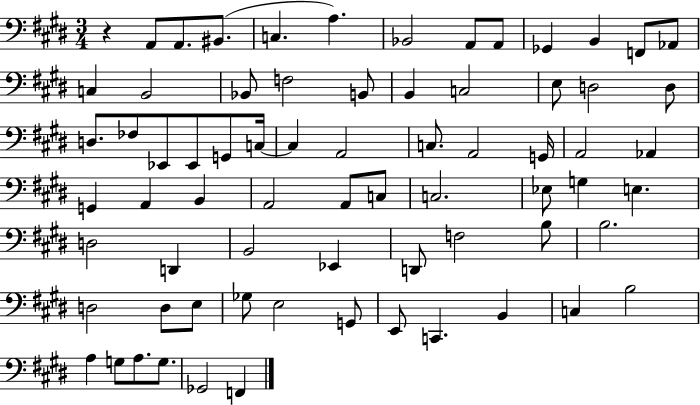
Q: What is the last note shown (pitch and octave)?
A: F2